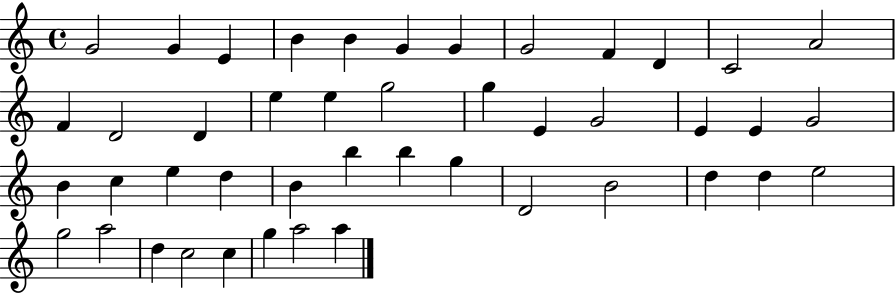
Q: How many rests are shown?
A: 0